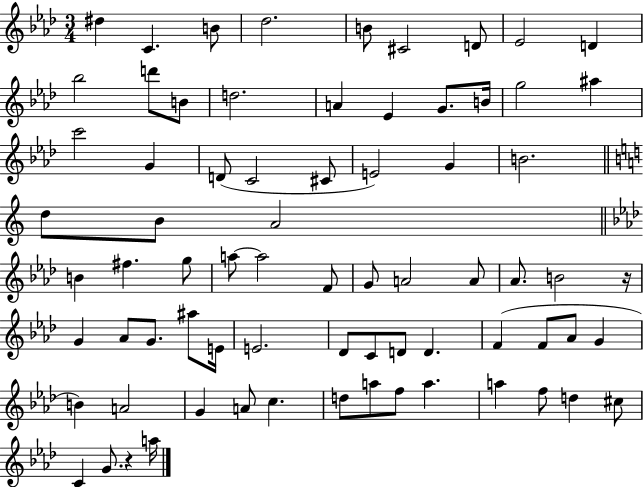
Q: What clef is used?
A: treble